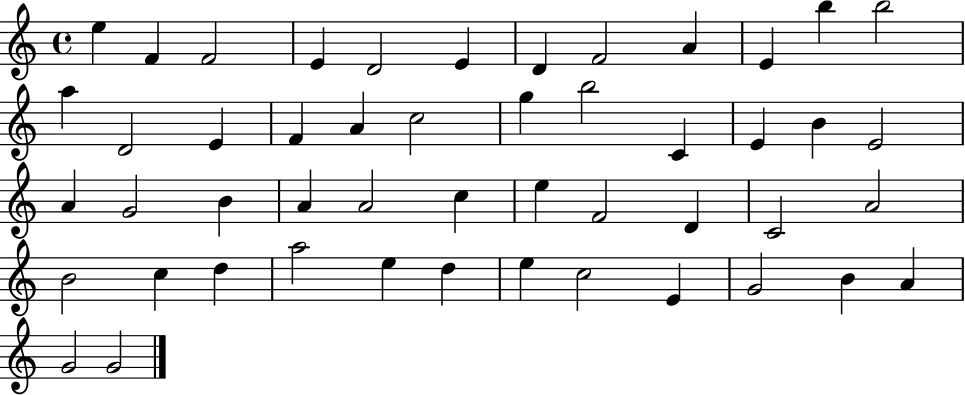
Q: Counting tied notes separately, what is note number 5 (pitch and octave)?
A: D4